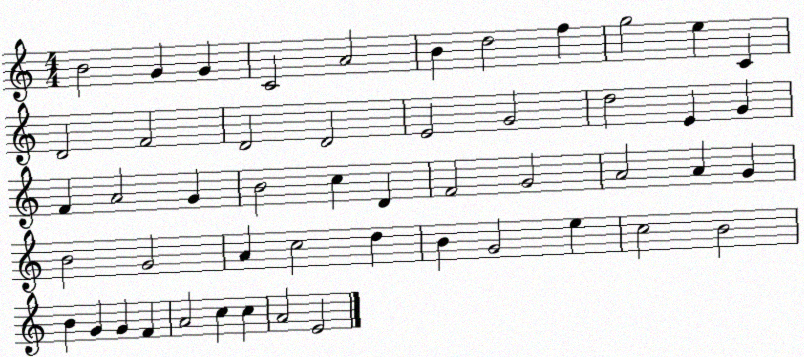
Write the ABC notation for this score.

X:1
T:
M:4/4
L:1/8
K:C
B4 G2 G2 | C4 A4 | B2 d4 f2 | g4 e2 C2 |
D4 F4 | D4 D4 | E4 G4 | d4 E2 G2 |
F2 A4 G2 | B4 c2 D2 | F4 G4 | A4 A2 G2 |
B4 G4 | A2 c4 d2 | B2 G4 e2 | c4 B4 |
B2 G2 G2 F2 | A4 c2 c2 | A4 E4 |]